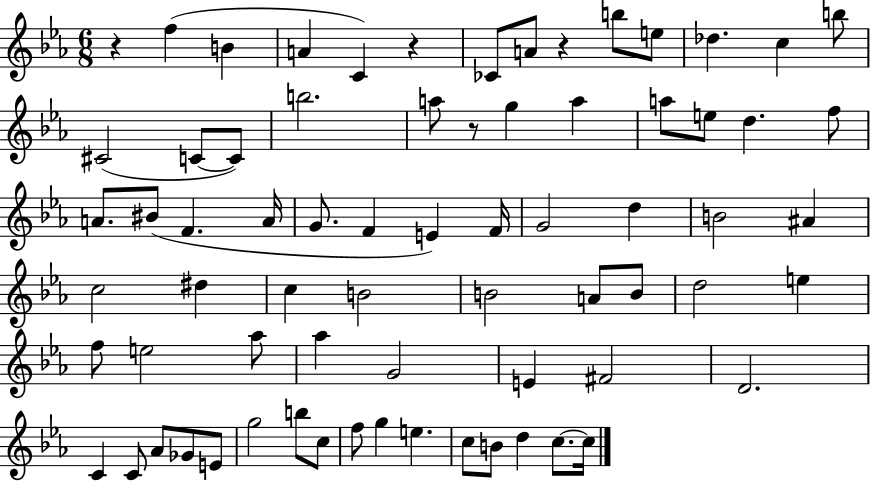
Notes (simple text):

R/q F5/q B4/q A4/q C4/q R/q Cb4/e A4/e R/q B5/e E5/e Db5/q. C5/q B5/e C#4/h C4/e C4/e B5/h. A5/e R/e G5/q A5/q A5/e E5/e D5/q. F5/e A4/e. B#4/e F4/q. A4/s G4/e. F4/q E4/q F4/s G4/h D5/q B4/h A#4/q C5/h D#5/q C5/q B4/h B4/h A4/e B4/e D5/h E5/q F5/e E5/h Ab5/e Ab5/q G4/h E4/q F#4/h D4/h. C4/q C4/e Ab4/e Gb4/e E4/e G5/h B5/e C5/e F5/e G5/q E5/q. C5/e B4/e D5/q C5/e. C5/s